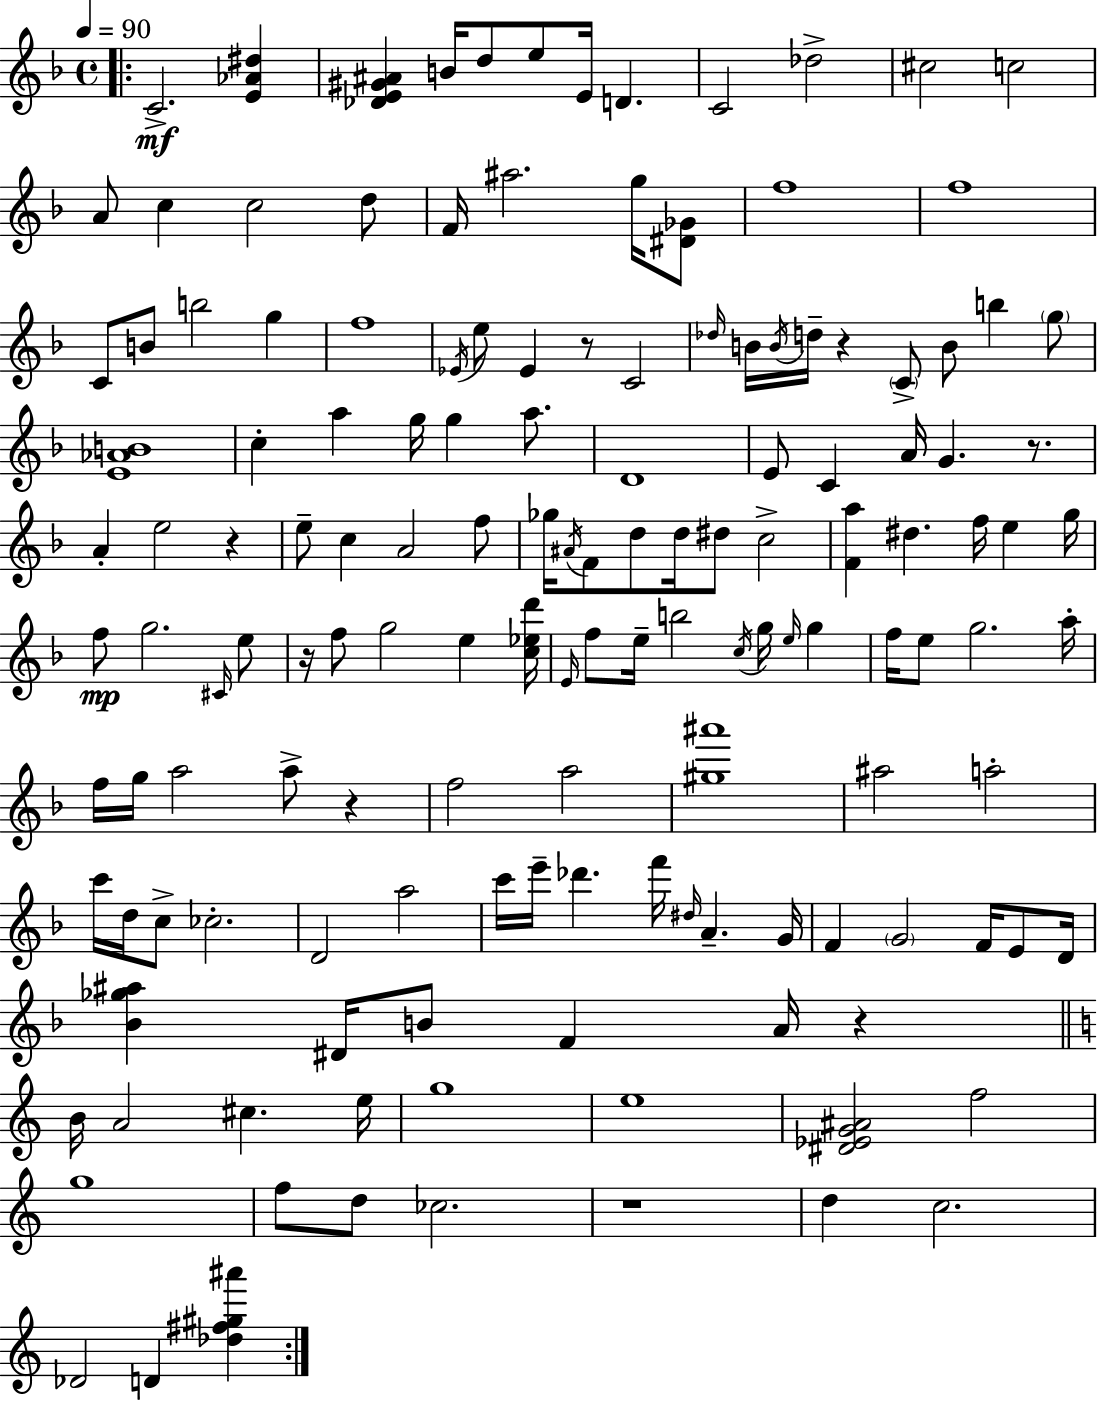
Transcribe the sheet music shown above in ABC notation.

X:1
T:
M:C
L:1/8
Q:1/4=90
K:Dm
|: !mf!!accent!C6 [E_A^d]2 | [_DE^G^A]2 =B/2 =d e E/2 =D3 | C4 !accent!_d4 | ^c4 =c4 |
A c2 c4 d | F/2 ^a6 g/2 [^D_G] | f8 | f8 |
C =B =b4 g2 | f8 | {/_E/2} =e _E2 z C4 | {_d/2} =B/2 {/=B/2} !tenuto!=d/2 z2 !accent!C =B =b2 g |
[E_A=B]8 | .c2 a2 g/2 g2 a3/2 | D8 | E C2 A/2 G3 z3/2 |
.A2 e4 z2 | !tenuto!e c2 A4 f | _g/2 {/^A/2} F d d/2 ^d !accent!c4 | [Fa]2 ^d3 f/2 e2 g/2 |
!mp!f g6 {^C/2} e | z/2 f g4 e2 [c_ed']/2 | {E/2} f !tenuto!e/2 =b4 {/c/2} g/2 {e/2} g2 | f/2 e g6 .a/2 |
f/2 g/2 a4 !accent!a z2 | f4 a4 | [^g^a']8 | ^a4 .=a4 |
c'/2 d/2 !accent!c ._c6 | D4 a4 | c'/2 !tenuto!e'/2 _d'3 f'/2 {^d/2} !tenuto!A3 G/2 | F2 G4 F/2 E D/2 |
[B_g^a]2 ^D/2 =B F2 =A/2 z2 ||
K:C
B/2 A4 ^c3 e/2 | g8 | e8 | [^D_EG^A]4 f4 |
g8 | f d _c6 | z8 | d2 c6 |
_D4 =D2 [_d^f^g^a']2 :|